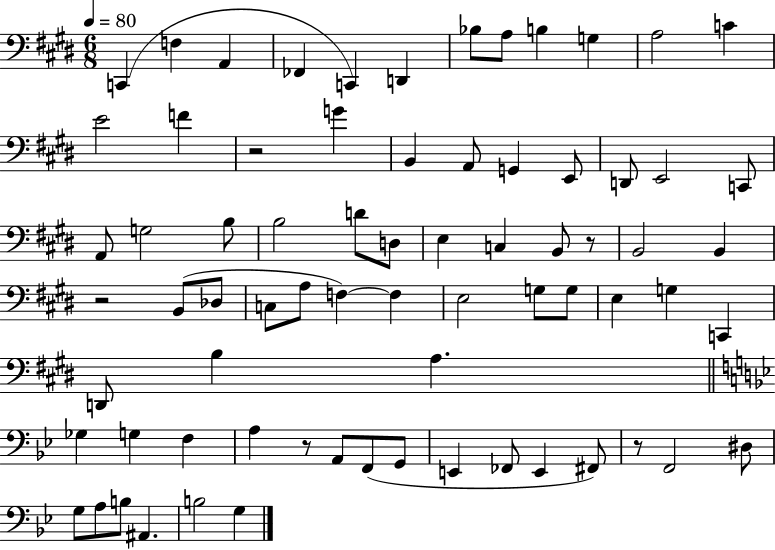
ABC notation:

X:1
T:
M:6/8
L:1/8
Q:1/4=80
K:E clef=bass
(=C,,2 =F,2 A,,2 | _F,,2 =C,,2) =D,,2 | _B, A, =B,2 =G,2 | A,4 =C2 |
E4 =F2 | z4 =G2 | B,,2 A,, =G,,2 E,, | =D,, E,,4 =C,, |
A,, =G,4 B, | B,4 =D =D, | E,2 =C,2 B,, z | B,,4 B,,2 |
z4 (B,, _D, | =C, A, =F,2-) =F,2 | E,4 =G, =G, | E,2 =G,2 =C,,2 |
=D,, B,2 A,3 ||
K:Bb clef=bass
_G,2 =G,2 F,2 | A,2 z A,, (F,, G,, | =E,,2 _F,, =E,,2 ^F,,) | z F,,4 ^D, |
G, A, =B, ^A,,3 | =B,4 G,2 |]